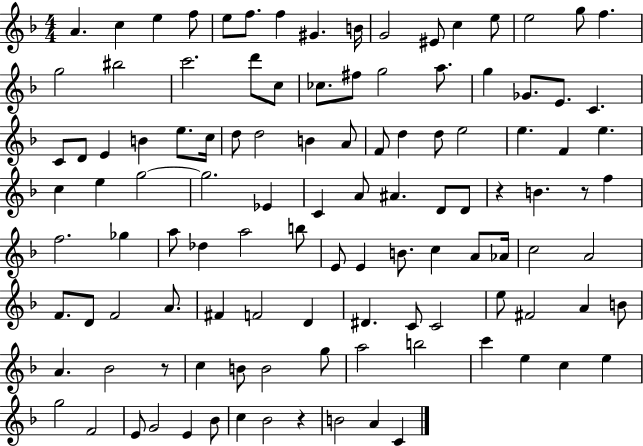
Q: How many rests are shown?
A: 4